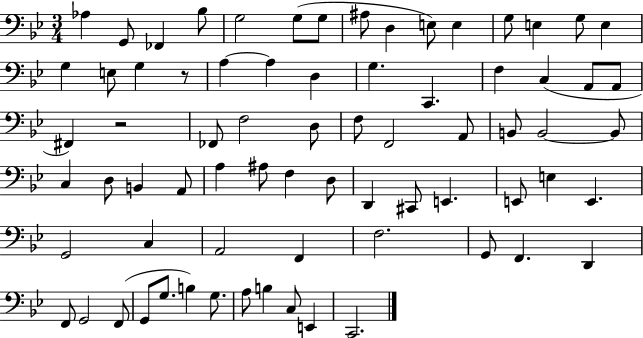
Ab3/q G2/e Fb2/q Bb3/e G3/h G3/e G3/e A#3/e D3/q E3/e E3/q G3/e E3/q G3/e E3/q G3/q E3/e G3/q R/e A3/q A3/q D3/q G3/q. C2/q. F3/q C3/q A2/e A2/e F#2/q R/h Fb2/e F3/h D3/e F3/e F2/h A2/e B2/e B2/h B2/e C3/q D3/e B2/q A2/e A3/q A#3/e F3/q D3/e D2/q C#2/e E2/q. E2/e E3/q E2/q. G2/h C3/q A2/h F2/q F3/h. G2/e F2/q. D2/q F2/e G2/h F2/e G2/e G3/e. B3/q G3/e. A3/e B3/q C3/e E2/q C2/h.